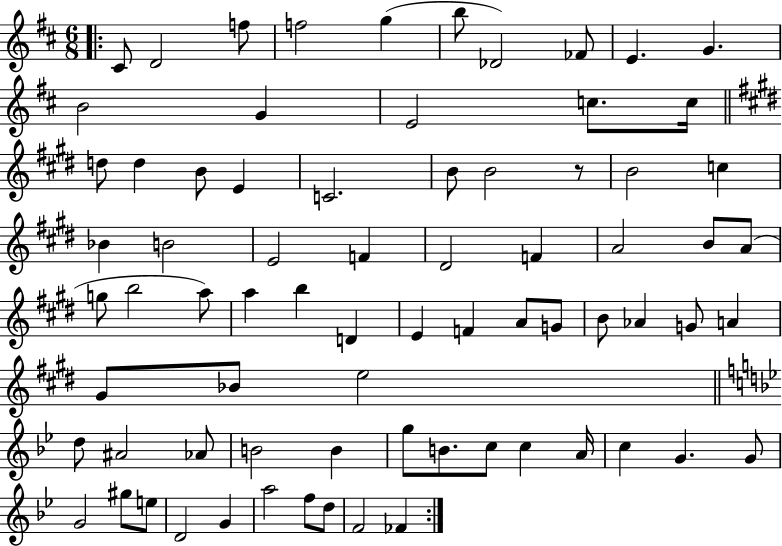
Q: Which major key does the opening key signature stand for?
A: D major